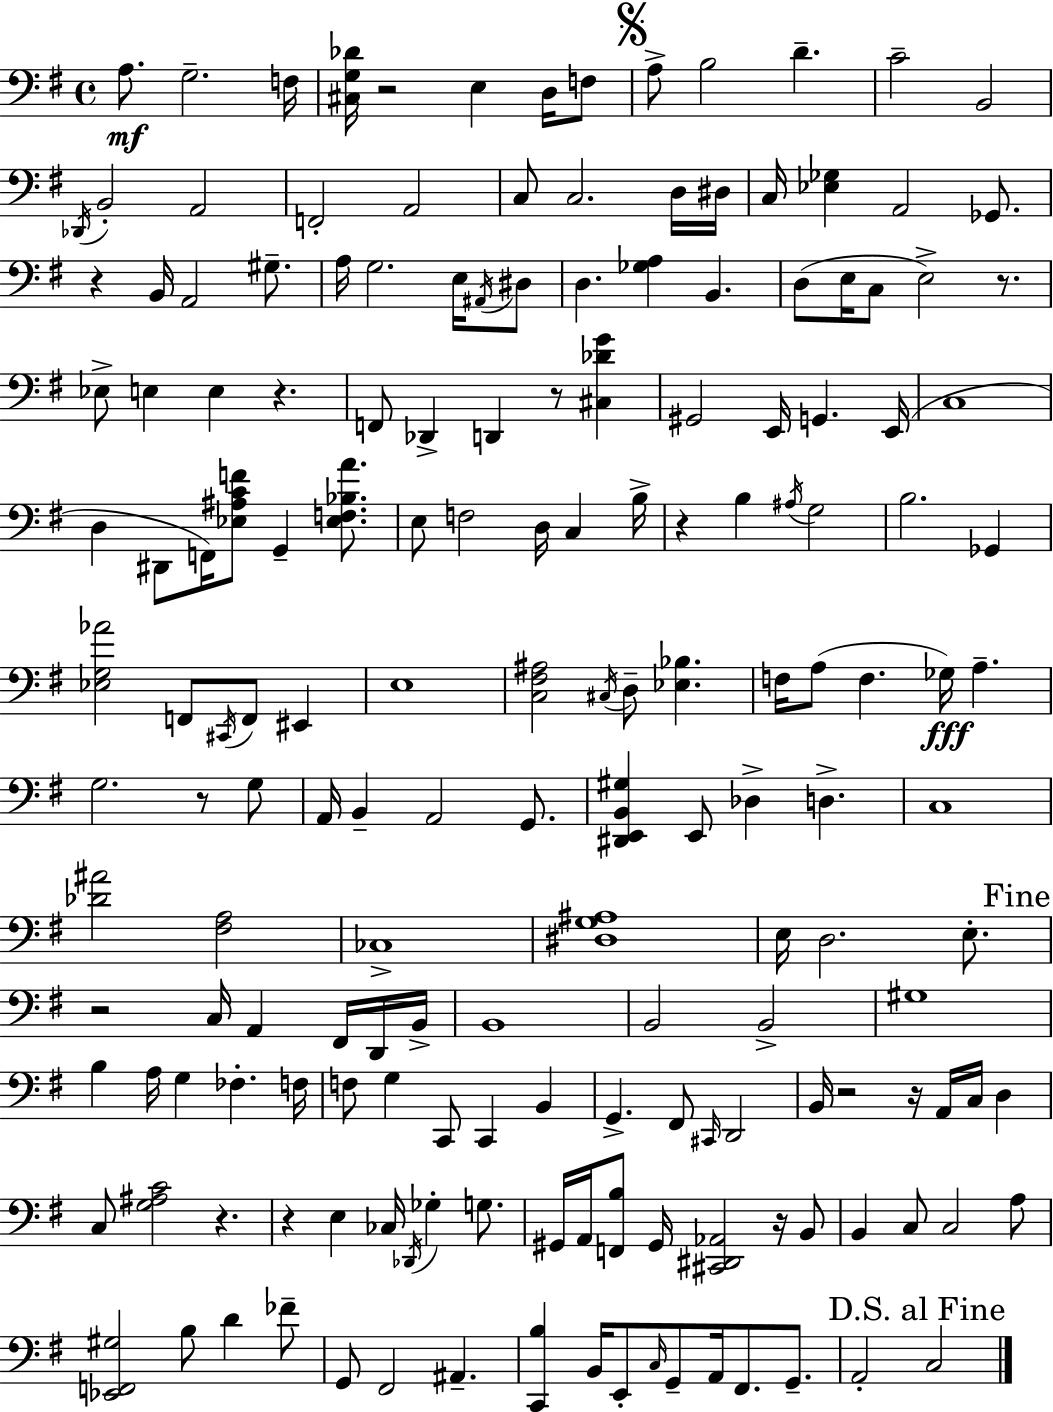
A3/e. G3/h. F3/s [C#3,G3,Db4]/s R/h E3/q D3/s F3/e A3/e B3/h D4/q. C4/h B2/h {Db2/s} B2/h A2/h F2/h A2/h C3/e C3/h. D3/s D#3/s C3/s [Eb3,Gb3]/q A2/h Gb2/e. R/q B2/s A2/h G#3/e. A3/s G3/h. E3/s {A#2/s} D#3/e D3/q. [Gb3,A3]/q B2/q. D3/e E3/s C3/e E3/h R/e. Eb3/e E3/q E3/q R/q. F2/e Db2/q D2/q R/e [C#3,Db4,G4]/q G#2/h E2/s G2/q. E2/s C3/w D3/q D#2/e F2/s [Eb3,A#3,C4,F4]/e G2/q [Eb3,F3,Bb3,A4]/e. E3/e F3/h D3/s C3/q B3/s R/q B3/q {A#3/s} G3/h B3/h. Gb2/q [Eb3,G3,Ab4]/h F2/e {C#2/s} F2/e E#2/q E3/w [C3,F#3,A#3]/h {C#3/s} D3/e [Eb3,Bb3]/q. F3/s A3/e F3/q. Gb3/s A3/q. G3/h. R/e G3/e A2/s B2/q A2/h G2/e. [D#2,E2,B2,G#3]/q E2/e Db3/q D3/q. C3/w [Db4,A#4]/h [F#3,A3]/h Cb3/w [D#3,G3,A#3]/w E3/s D3/h. E3/e. R/h C3/s A2/q F#2/s D2/s B2/s B2/w B2/h B2/h G#3/w B3/q A3/s G3/q Fb3/q. F3/s F3/e G3/q C2/e C2/q B2/q G2/q. F#2/e {C#2/s} D2/h B2/s R/h R/s A2/s C3/s D3/q C3/e [G3,A#3,C4]/h R/q. R/q E3/q Cb3/s {Db2/s} Gb3/q G3/e. G#2/s A2/s [F2,B3]/e G#2/s [C#2,D#2,Ab2]/h R/s B2/e B2/q C3/e C3/h A3/e [Eb2,F2,G#3]/h B3/e D4/q Fb4/e G2/e F#2/h A#2/q. [C2,B3]/q B2/s E2/e {C3/s} G2/e A2/s F#2/e. G2/e. A2/h C3/h